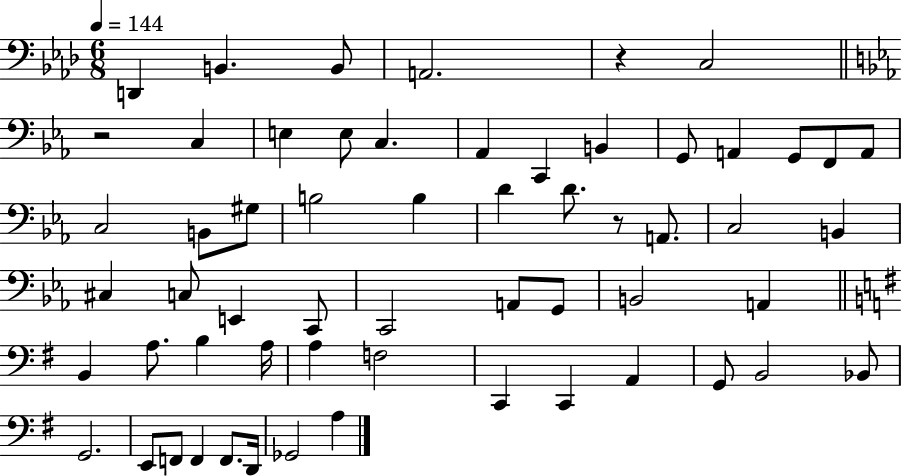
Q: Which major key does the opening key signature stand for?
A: Ab major